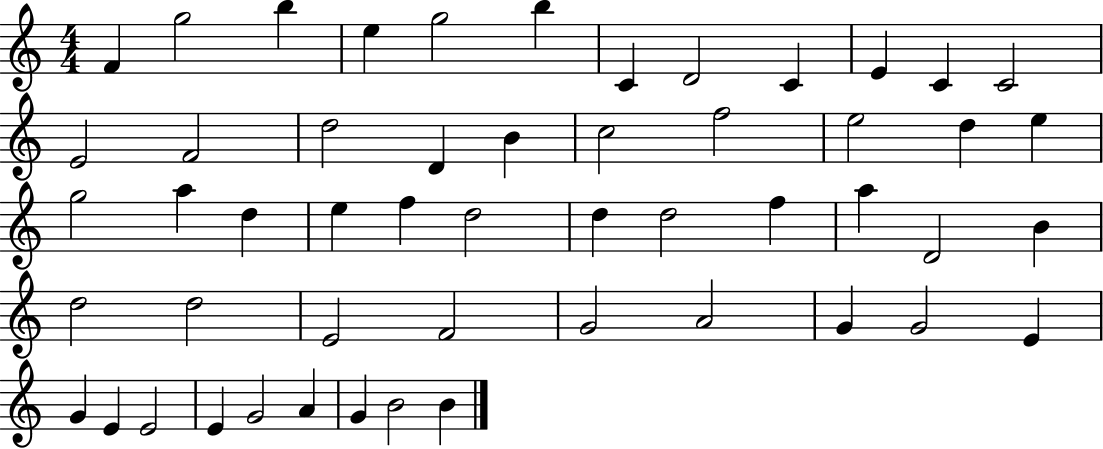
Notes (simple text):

F4/q G5/h B5/q E5/q G5/h B5/q C4/q D4/h C4/q E4/q C4/q C4/h E4/h F4/h D5/h D4/q B4/q C5/h F5/h E5/h D5/q E5/q G5/h A5/q D5/q E5/q F5/q D5/h D5/q D5/h F5/q A5/q D4/h B4/q D5/h D5/h E4/h F4/h G4/h A4/h G4/q G4/h E4/q G4/q E4/q E4/h E4/q G4/h A4/q G4/q B4/h B4/q